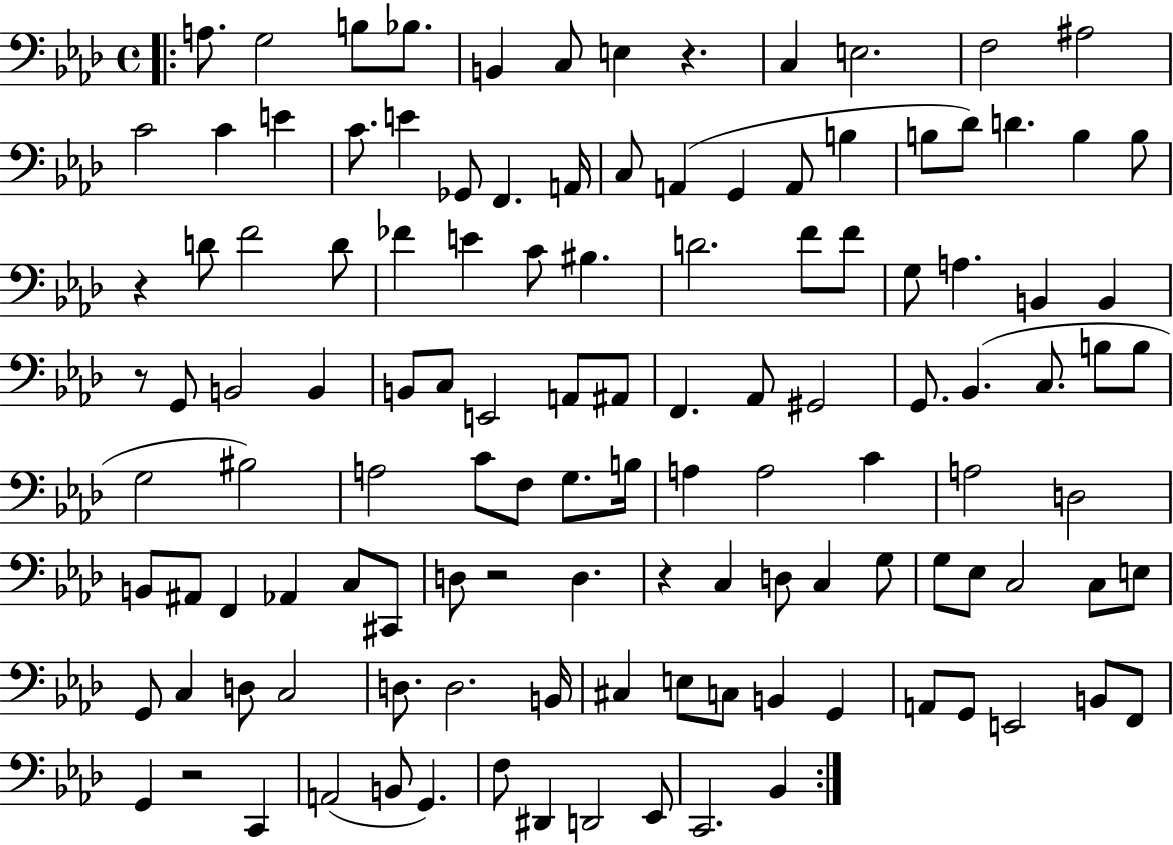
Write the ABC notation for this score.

X:1
T:
M:C
L:1/8
K:Ab clef=bass
|: =A,3/2 G,4 =B, _B,3/2 | =B,,2 C, =E,2 z3 | C,2 =E,6 | F,4 ^A,4 |
C4 C2 =E2 | C3/2 =E2 _G,, F,,3 =A,,/2 | C, (=A,,2 G,,2 =A,, =B,2 | =B, D) =D3 =B,2 =B, |
z2 =D F4 =D | _F2 =E2 C ^B,3 | =D6 F F | G, =A,3 =B,,2 =B,,2 |
z G,, =B,,4 =B,,2 | =B,, C, =E,,4 =A,, ^A,, | F,,3 A,, ^G,,4 | G,,3/2 (B,,3 C,3/2 =B, =B, |
G,4 ^B,4) | =A,4 C F, G,3/2 =B,/2 | =A,2 =A,4 C2 | =A,4 =D,4 |
=B,, ^A,, F,,2 _A,,2 C, ^C,, | =D, z4 =D,3 | z2 C,2 =D, C,2 G, | G, E, C,4 C, =E, |
G,, C,2 =D, C,4 | =D,3/2 =D,6 =B,,/2 | ^C,2 =E, =C, =B,,2 G,,2 | =A,, G,, =E,,4 =B,, F,, |
G,,2 z4 C,,2 | (=A,,4 =B,, G,,3) | F, ^D,,2 =D,,4 E,, | C,,6 B,,2 :|